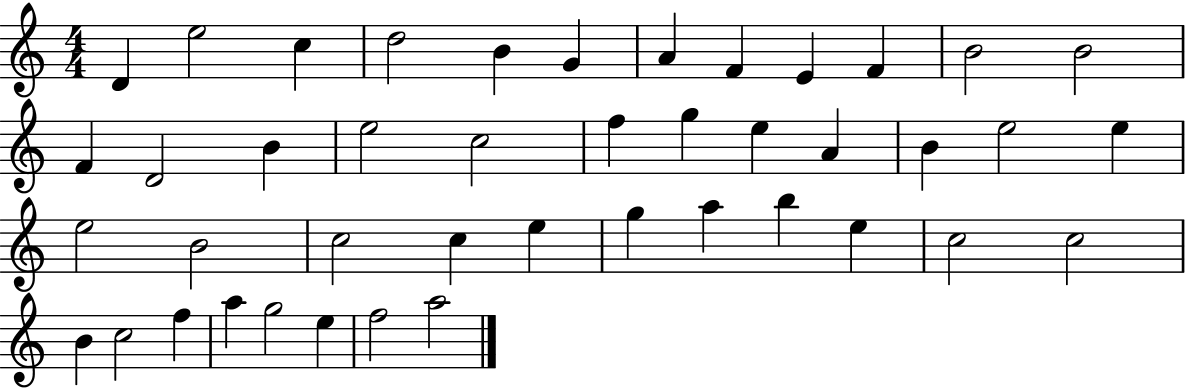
{
  \clef treble
  \numericTimeSignature
  \time 4/4
  \key c \major
  d'4 e''2 c''4 | d''2 b'4 g'4 | a'4 f'4 e'4 f'4 | b'2 b'2 | \break f'4 d'2 b'4 | e''2 c''2 | f''4 g''4 e''4 a'4 | b'4 e''2 e''4 | \break e''2 b'2 | c''2 c''4 e''4 | g''4 a''4 b''4 e''4 | c''2 c''2 | \break b'4 c''2 f''4 | a''4 g''2 e''4 | f''2 a''2 | \bar "|."
}